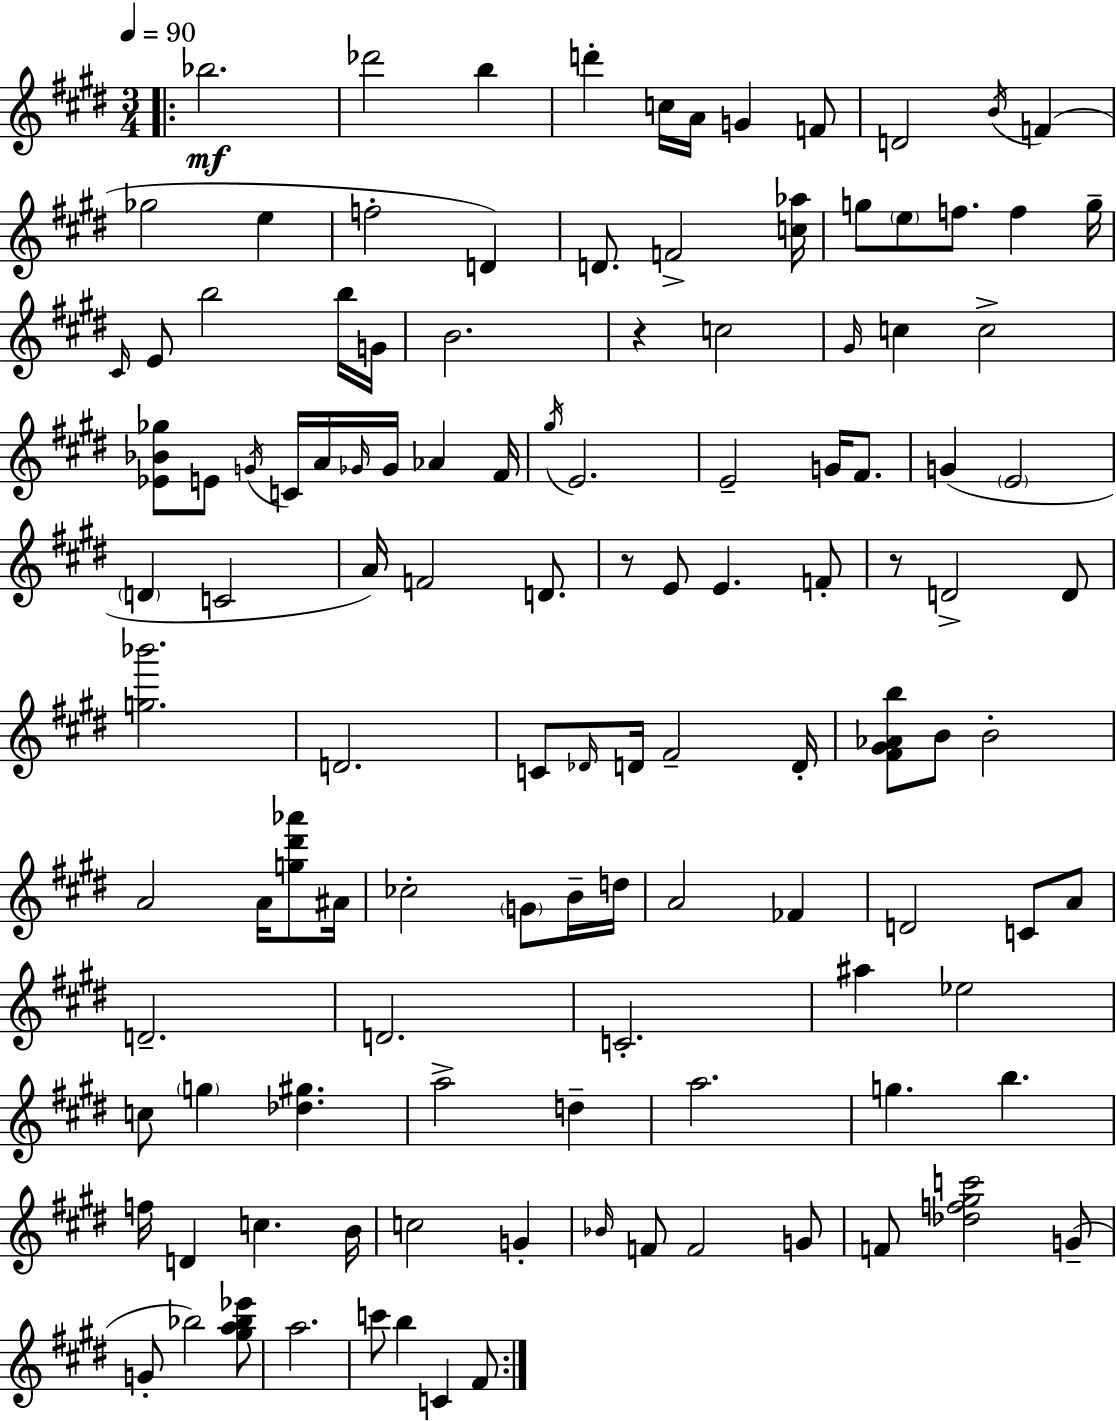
{
  \clef treble
  \numericTimeSignature
  \time 3/4
  \key e \major
  \tempo 4 = 90
  \repeat volta 2 { \bar ".|:" bes''2.\mf | des'''2 b''4 | d'''4-. c''16 a'16 g'4 f'8 | d'2 \acciaccatura { b'16 } f'4( | \break ges''2 e''4 | f''2-. d'4) | d'8. f'2-> <c'' aes''>16 | g''8 \parenthesize e''8 f''8. f''4 g''16-- | \break \grace { cis'16 } e'8 b''2 b''16 g'16 | b'2. | r4 c''2 | \grace { gis'16 } c''4 c''2-> | \break <ees' bes' ges''>8 e'8 \acciaccatura { g'16 } c'16 a'16 \grace { ges'16 } ges'16 aes'4 fis'16 | \acciaccatura { gis''16 } e'2. | e'2-- g'16 fis'8. | g'4( \parenthesize e'2 | \break \parenthesize d'4 c'2 | a'16) f'2 d'8. | r8 e'8 e'4. f'8-. | r8 d'2-> d'8 | \break <g'' bes'''>2. | d'2. | c'8 \grace { des'16 } d'16 fis'2-- d'16-. | <fis' gis' aes' b''>8 b'8 b'2-. | \break a'2 a'16 <g'' dis''' aes'''>8 ais'16 | ces''2-. \parenthesize g'8 b'16-- d''16 | a'2 fes'4 | d'2 c'8 a'8 | \break d'2.-- | d'2. | c'2.-. | ais''4 ees''2 | \break c''8 \parenthesize g''4 <des'' gis''>4. | a''2-> d''4-- | a''2. | g''4. b''4. | \break f''16 d'4 c''4. b'16 | c''2 g'4-. | \grace { bes'16 } f'8 f'2 g'8 | f'8 <des'' f'' gis'' c'''>2 g'8--( | \break g'8-. bes''2) <gis'' a'' bes'' ees'''>8 | a''2. | c'''8 b''4 c'4 fis'8 | }
}